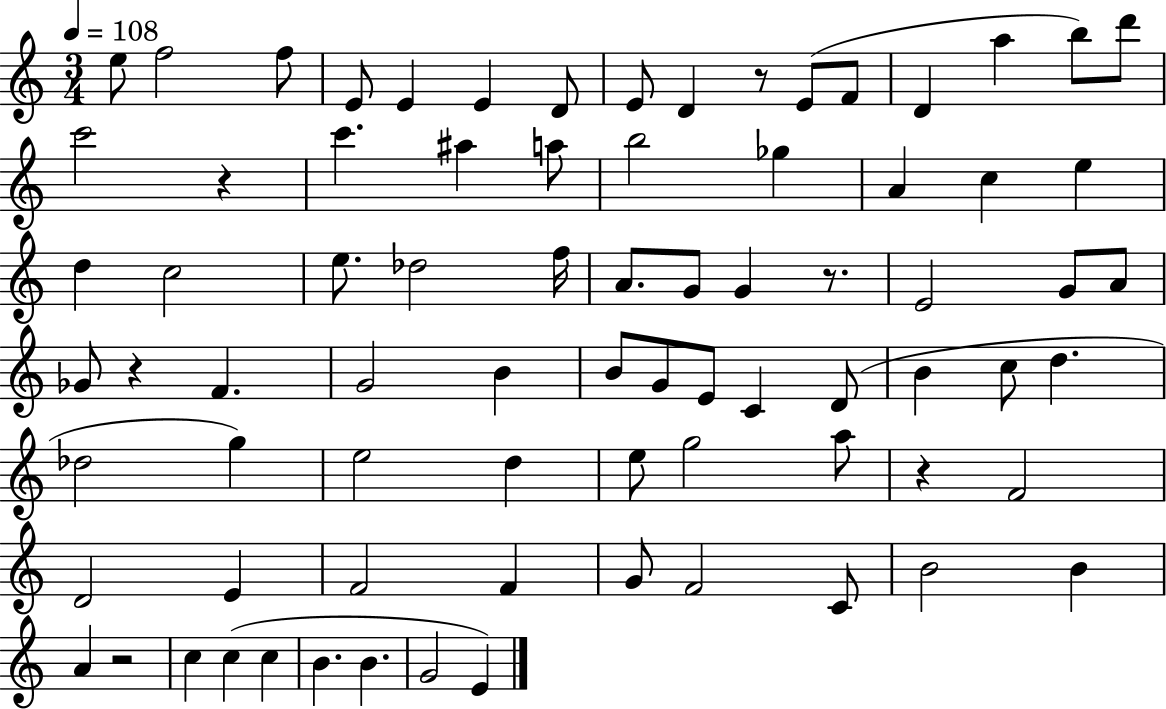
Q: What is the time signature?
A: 3/4